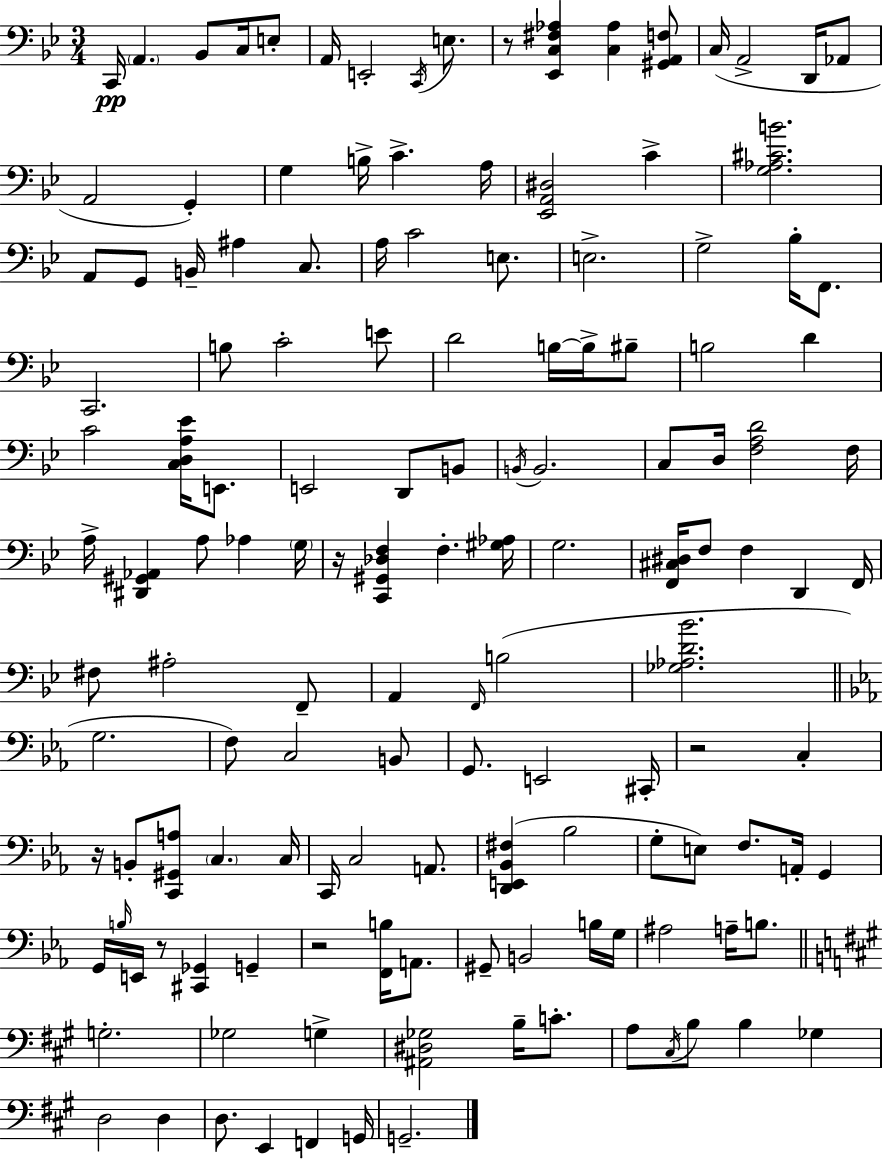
X:1
T:
M:3/4
L:1/8
K:Bb clef=bass
!pp!C,,/2 A,,3 B,, C,/2 .=E, | A,,/2 .=E,,4 {/C,,/2} =E,3/2 | z [E,,C,^F,_A,]2 [C,_A,]2 [^G,,=A,,=F,] | (C,/2 !accent!A,,4 D,,/2 _A,, |
A,,4 .G,,2) | G,2 !accent!=B,/2 !accent!C3 A,/2 | [E,,A,,^D,]4 !accent!C2 | [G,_A,^C=B]6 |
A,, G,, !tenuto!=B,,/2 ^A,2 C,3/2 | A,/2 C4 =E,3/2 | !accent!=E,6 | !accent!G,4 .B,/2 F,,3/2 |
C,,6 | =B, .C4 =E | D4 =B,/2- !accent!=B,/2 !tenuto!^B, | =B,4 D2 |
C4 [C,D,A,E]/2 =E,,3/2 | =E,,4 D,, =B,, | {/=B,,/2} =B,,6 | C, D,/2 [F,A,D]4 F,/2 |
!accent!A,/2 [^D,,^G,,_A,,]2 =A, _A,2 =G,/2 | z/2 [C,,^G,,_D,F,]2 .F,3 [^G,_A,]/2 | G,6 | [F,,^C,^D,]/2 F, F,2 =D,,2 F,,/2 |
^F, .^A,4 !tenuto!=F,, | A,,2 {F,,/2} (=B,4 | [_G,_A,DB]6 ||
K:Cm clef=bass
G,6 | F,) C,4 =B,, | G,,3/2 =E,,4 .^C,,/2 | z4 .C,2 |
z/2 .=B,, [C,,^G,,=A,] C,3 C,/2 | C,,/2 C,4 =A,,3/2 | ([D,,=E,,B,,^F,]2 B,4 | .G, =E,) F,3/2 .=A,,/2 G,,2 |
G,,/2 {=B,/2} =E,,/2 z [^C,,_G,,]2 !tenuto!=G,,2 | z4 [F,,=B,]/2 =A,,3/2 | !tenuto!^G,, =B,,4 =B,/2 =G,/2 | ^A,4 !tenuto!=A,/2 =B,3/2 ||
K:A clef=bass
.=G,6 | _G,4 !accent!=G,2 | [^A,,^D,_G,]4 !tenuto!B,/2 .=C3/2 | A, {/C,/2} B, B,2 _G,2 |
D,4 D,2 | D,3/2 E,,2 =F,,2 =G,,/2 | !tenuto!=G,,6 |]